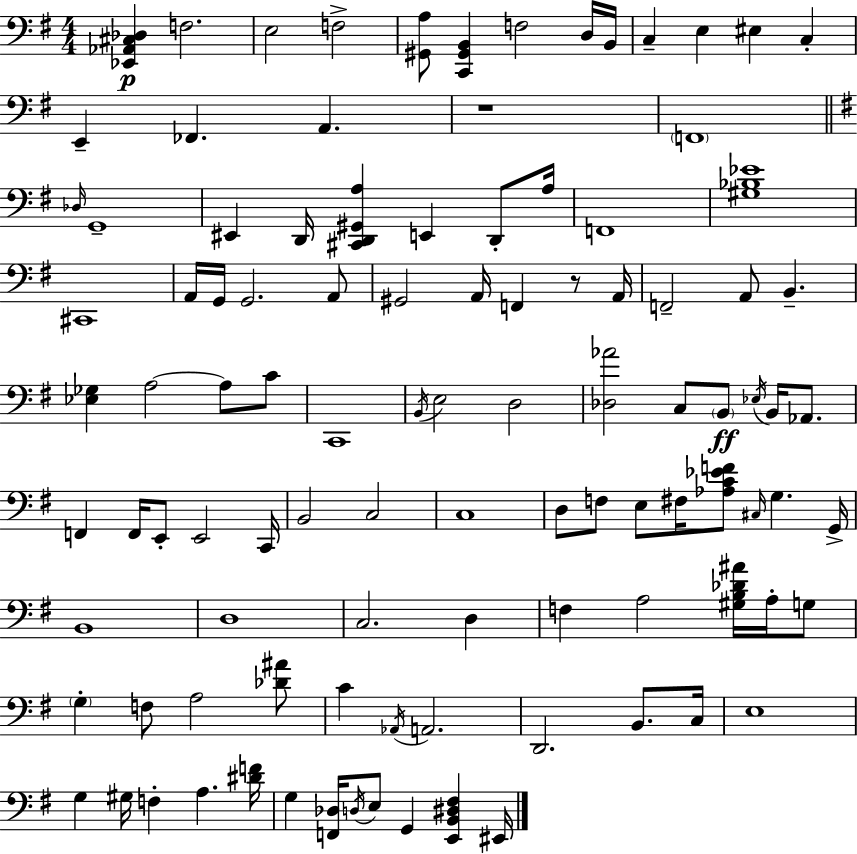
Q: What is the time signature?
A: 4/4